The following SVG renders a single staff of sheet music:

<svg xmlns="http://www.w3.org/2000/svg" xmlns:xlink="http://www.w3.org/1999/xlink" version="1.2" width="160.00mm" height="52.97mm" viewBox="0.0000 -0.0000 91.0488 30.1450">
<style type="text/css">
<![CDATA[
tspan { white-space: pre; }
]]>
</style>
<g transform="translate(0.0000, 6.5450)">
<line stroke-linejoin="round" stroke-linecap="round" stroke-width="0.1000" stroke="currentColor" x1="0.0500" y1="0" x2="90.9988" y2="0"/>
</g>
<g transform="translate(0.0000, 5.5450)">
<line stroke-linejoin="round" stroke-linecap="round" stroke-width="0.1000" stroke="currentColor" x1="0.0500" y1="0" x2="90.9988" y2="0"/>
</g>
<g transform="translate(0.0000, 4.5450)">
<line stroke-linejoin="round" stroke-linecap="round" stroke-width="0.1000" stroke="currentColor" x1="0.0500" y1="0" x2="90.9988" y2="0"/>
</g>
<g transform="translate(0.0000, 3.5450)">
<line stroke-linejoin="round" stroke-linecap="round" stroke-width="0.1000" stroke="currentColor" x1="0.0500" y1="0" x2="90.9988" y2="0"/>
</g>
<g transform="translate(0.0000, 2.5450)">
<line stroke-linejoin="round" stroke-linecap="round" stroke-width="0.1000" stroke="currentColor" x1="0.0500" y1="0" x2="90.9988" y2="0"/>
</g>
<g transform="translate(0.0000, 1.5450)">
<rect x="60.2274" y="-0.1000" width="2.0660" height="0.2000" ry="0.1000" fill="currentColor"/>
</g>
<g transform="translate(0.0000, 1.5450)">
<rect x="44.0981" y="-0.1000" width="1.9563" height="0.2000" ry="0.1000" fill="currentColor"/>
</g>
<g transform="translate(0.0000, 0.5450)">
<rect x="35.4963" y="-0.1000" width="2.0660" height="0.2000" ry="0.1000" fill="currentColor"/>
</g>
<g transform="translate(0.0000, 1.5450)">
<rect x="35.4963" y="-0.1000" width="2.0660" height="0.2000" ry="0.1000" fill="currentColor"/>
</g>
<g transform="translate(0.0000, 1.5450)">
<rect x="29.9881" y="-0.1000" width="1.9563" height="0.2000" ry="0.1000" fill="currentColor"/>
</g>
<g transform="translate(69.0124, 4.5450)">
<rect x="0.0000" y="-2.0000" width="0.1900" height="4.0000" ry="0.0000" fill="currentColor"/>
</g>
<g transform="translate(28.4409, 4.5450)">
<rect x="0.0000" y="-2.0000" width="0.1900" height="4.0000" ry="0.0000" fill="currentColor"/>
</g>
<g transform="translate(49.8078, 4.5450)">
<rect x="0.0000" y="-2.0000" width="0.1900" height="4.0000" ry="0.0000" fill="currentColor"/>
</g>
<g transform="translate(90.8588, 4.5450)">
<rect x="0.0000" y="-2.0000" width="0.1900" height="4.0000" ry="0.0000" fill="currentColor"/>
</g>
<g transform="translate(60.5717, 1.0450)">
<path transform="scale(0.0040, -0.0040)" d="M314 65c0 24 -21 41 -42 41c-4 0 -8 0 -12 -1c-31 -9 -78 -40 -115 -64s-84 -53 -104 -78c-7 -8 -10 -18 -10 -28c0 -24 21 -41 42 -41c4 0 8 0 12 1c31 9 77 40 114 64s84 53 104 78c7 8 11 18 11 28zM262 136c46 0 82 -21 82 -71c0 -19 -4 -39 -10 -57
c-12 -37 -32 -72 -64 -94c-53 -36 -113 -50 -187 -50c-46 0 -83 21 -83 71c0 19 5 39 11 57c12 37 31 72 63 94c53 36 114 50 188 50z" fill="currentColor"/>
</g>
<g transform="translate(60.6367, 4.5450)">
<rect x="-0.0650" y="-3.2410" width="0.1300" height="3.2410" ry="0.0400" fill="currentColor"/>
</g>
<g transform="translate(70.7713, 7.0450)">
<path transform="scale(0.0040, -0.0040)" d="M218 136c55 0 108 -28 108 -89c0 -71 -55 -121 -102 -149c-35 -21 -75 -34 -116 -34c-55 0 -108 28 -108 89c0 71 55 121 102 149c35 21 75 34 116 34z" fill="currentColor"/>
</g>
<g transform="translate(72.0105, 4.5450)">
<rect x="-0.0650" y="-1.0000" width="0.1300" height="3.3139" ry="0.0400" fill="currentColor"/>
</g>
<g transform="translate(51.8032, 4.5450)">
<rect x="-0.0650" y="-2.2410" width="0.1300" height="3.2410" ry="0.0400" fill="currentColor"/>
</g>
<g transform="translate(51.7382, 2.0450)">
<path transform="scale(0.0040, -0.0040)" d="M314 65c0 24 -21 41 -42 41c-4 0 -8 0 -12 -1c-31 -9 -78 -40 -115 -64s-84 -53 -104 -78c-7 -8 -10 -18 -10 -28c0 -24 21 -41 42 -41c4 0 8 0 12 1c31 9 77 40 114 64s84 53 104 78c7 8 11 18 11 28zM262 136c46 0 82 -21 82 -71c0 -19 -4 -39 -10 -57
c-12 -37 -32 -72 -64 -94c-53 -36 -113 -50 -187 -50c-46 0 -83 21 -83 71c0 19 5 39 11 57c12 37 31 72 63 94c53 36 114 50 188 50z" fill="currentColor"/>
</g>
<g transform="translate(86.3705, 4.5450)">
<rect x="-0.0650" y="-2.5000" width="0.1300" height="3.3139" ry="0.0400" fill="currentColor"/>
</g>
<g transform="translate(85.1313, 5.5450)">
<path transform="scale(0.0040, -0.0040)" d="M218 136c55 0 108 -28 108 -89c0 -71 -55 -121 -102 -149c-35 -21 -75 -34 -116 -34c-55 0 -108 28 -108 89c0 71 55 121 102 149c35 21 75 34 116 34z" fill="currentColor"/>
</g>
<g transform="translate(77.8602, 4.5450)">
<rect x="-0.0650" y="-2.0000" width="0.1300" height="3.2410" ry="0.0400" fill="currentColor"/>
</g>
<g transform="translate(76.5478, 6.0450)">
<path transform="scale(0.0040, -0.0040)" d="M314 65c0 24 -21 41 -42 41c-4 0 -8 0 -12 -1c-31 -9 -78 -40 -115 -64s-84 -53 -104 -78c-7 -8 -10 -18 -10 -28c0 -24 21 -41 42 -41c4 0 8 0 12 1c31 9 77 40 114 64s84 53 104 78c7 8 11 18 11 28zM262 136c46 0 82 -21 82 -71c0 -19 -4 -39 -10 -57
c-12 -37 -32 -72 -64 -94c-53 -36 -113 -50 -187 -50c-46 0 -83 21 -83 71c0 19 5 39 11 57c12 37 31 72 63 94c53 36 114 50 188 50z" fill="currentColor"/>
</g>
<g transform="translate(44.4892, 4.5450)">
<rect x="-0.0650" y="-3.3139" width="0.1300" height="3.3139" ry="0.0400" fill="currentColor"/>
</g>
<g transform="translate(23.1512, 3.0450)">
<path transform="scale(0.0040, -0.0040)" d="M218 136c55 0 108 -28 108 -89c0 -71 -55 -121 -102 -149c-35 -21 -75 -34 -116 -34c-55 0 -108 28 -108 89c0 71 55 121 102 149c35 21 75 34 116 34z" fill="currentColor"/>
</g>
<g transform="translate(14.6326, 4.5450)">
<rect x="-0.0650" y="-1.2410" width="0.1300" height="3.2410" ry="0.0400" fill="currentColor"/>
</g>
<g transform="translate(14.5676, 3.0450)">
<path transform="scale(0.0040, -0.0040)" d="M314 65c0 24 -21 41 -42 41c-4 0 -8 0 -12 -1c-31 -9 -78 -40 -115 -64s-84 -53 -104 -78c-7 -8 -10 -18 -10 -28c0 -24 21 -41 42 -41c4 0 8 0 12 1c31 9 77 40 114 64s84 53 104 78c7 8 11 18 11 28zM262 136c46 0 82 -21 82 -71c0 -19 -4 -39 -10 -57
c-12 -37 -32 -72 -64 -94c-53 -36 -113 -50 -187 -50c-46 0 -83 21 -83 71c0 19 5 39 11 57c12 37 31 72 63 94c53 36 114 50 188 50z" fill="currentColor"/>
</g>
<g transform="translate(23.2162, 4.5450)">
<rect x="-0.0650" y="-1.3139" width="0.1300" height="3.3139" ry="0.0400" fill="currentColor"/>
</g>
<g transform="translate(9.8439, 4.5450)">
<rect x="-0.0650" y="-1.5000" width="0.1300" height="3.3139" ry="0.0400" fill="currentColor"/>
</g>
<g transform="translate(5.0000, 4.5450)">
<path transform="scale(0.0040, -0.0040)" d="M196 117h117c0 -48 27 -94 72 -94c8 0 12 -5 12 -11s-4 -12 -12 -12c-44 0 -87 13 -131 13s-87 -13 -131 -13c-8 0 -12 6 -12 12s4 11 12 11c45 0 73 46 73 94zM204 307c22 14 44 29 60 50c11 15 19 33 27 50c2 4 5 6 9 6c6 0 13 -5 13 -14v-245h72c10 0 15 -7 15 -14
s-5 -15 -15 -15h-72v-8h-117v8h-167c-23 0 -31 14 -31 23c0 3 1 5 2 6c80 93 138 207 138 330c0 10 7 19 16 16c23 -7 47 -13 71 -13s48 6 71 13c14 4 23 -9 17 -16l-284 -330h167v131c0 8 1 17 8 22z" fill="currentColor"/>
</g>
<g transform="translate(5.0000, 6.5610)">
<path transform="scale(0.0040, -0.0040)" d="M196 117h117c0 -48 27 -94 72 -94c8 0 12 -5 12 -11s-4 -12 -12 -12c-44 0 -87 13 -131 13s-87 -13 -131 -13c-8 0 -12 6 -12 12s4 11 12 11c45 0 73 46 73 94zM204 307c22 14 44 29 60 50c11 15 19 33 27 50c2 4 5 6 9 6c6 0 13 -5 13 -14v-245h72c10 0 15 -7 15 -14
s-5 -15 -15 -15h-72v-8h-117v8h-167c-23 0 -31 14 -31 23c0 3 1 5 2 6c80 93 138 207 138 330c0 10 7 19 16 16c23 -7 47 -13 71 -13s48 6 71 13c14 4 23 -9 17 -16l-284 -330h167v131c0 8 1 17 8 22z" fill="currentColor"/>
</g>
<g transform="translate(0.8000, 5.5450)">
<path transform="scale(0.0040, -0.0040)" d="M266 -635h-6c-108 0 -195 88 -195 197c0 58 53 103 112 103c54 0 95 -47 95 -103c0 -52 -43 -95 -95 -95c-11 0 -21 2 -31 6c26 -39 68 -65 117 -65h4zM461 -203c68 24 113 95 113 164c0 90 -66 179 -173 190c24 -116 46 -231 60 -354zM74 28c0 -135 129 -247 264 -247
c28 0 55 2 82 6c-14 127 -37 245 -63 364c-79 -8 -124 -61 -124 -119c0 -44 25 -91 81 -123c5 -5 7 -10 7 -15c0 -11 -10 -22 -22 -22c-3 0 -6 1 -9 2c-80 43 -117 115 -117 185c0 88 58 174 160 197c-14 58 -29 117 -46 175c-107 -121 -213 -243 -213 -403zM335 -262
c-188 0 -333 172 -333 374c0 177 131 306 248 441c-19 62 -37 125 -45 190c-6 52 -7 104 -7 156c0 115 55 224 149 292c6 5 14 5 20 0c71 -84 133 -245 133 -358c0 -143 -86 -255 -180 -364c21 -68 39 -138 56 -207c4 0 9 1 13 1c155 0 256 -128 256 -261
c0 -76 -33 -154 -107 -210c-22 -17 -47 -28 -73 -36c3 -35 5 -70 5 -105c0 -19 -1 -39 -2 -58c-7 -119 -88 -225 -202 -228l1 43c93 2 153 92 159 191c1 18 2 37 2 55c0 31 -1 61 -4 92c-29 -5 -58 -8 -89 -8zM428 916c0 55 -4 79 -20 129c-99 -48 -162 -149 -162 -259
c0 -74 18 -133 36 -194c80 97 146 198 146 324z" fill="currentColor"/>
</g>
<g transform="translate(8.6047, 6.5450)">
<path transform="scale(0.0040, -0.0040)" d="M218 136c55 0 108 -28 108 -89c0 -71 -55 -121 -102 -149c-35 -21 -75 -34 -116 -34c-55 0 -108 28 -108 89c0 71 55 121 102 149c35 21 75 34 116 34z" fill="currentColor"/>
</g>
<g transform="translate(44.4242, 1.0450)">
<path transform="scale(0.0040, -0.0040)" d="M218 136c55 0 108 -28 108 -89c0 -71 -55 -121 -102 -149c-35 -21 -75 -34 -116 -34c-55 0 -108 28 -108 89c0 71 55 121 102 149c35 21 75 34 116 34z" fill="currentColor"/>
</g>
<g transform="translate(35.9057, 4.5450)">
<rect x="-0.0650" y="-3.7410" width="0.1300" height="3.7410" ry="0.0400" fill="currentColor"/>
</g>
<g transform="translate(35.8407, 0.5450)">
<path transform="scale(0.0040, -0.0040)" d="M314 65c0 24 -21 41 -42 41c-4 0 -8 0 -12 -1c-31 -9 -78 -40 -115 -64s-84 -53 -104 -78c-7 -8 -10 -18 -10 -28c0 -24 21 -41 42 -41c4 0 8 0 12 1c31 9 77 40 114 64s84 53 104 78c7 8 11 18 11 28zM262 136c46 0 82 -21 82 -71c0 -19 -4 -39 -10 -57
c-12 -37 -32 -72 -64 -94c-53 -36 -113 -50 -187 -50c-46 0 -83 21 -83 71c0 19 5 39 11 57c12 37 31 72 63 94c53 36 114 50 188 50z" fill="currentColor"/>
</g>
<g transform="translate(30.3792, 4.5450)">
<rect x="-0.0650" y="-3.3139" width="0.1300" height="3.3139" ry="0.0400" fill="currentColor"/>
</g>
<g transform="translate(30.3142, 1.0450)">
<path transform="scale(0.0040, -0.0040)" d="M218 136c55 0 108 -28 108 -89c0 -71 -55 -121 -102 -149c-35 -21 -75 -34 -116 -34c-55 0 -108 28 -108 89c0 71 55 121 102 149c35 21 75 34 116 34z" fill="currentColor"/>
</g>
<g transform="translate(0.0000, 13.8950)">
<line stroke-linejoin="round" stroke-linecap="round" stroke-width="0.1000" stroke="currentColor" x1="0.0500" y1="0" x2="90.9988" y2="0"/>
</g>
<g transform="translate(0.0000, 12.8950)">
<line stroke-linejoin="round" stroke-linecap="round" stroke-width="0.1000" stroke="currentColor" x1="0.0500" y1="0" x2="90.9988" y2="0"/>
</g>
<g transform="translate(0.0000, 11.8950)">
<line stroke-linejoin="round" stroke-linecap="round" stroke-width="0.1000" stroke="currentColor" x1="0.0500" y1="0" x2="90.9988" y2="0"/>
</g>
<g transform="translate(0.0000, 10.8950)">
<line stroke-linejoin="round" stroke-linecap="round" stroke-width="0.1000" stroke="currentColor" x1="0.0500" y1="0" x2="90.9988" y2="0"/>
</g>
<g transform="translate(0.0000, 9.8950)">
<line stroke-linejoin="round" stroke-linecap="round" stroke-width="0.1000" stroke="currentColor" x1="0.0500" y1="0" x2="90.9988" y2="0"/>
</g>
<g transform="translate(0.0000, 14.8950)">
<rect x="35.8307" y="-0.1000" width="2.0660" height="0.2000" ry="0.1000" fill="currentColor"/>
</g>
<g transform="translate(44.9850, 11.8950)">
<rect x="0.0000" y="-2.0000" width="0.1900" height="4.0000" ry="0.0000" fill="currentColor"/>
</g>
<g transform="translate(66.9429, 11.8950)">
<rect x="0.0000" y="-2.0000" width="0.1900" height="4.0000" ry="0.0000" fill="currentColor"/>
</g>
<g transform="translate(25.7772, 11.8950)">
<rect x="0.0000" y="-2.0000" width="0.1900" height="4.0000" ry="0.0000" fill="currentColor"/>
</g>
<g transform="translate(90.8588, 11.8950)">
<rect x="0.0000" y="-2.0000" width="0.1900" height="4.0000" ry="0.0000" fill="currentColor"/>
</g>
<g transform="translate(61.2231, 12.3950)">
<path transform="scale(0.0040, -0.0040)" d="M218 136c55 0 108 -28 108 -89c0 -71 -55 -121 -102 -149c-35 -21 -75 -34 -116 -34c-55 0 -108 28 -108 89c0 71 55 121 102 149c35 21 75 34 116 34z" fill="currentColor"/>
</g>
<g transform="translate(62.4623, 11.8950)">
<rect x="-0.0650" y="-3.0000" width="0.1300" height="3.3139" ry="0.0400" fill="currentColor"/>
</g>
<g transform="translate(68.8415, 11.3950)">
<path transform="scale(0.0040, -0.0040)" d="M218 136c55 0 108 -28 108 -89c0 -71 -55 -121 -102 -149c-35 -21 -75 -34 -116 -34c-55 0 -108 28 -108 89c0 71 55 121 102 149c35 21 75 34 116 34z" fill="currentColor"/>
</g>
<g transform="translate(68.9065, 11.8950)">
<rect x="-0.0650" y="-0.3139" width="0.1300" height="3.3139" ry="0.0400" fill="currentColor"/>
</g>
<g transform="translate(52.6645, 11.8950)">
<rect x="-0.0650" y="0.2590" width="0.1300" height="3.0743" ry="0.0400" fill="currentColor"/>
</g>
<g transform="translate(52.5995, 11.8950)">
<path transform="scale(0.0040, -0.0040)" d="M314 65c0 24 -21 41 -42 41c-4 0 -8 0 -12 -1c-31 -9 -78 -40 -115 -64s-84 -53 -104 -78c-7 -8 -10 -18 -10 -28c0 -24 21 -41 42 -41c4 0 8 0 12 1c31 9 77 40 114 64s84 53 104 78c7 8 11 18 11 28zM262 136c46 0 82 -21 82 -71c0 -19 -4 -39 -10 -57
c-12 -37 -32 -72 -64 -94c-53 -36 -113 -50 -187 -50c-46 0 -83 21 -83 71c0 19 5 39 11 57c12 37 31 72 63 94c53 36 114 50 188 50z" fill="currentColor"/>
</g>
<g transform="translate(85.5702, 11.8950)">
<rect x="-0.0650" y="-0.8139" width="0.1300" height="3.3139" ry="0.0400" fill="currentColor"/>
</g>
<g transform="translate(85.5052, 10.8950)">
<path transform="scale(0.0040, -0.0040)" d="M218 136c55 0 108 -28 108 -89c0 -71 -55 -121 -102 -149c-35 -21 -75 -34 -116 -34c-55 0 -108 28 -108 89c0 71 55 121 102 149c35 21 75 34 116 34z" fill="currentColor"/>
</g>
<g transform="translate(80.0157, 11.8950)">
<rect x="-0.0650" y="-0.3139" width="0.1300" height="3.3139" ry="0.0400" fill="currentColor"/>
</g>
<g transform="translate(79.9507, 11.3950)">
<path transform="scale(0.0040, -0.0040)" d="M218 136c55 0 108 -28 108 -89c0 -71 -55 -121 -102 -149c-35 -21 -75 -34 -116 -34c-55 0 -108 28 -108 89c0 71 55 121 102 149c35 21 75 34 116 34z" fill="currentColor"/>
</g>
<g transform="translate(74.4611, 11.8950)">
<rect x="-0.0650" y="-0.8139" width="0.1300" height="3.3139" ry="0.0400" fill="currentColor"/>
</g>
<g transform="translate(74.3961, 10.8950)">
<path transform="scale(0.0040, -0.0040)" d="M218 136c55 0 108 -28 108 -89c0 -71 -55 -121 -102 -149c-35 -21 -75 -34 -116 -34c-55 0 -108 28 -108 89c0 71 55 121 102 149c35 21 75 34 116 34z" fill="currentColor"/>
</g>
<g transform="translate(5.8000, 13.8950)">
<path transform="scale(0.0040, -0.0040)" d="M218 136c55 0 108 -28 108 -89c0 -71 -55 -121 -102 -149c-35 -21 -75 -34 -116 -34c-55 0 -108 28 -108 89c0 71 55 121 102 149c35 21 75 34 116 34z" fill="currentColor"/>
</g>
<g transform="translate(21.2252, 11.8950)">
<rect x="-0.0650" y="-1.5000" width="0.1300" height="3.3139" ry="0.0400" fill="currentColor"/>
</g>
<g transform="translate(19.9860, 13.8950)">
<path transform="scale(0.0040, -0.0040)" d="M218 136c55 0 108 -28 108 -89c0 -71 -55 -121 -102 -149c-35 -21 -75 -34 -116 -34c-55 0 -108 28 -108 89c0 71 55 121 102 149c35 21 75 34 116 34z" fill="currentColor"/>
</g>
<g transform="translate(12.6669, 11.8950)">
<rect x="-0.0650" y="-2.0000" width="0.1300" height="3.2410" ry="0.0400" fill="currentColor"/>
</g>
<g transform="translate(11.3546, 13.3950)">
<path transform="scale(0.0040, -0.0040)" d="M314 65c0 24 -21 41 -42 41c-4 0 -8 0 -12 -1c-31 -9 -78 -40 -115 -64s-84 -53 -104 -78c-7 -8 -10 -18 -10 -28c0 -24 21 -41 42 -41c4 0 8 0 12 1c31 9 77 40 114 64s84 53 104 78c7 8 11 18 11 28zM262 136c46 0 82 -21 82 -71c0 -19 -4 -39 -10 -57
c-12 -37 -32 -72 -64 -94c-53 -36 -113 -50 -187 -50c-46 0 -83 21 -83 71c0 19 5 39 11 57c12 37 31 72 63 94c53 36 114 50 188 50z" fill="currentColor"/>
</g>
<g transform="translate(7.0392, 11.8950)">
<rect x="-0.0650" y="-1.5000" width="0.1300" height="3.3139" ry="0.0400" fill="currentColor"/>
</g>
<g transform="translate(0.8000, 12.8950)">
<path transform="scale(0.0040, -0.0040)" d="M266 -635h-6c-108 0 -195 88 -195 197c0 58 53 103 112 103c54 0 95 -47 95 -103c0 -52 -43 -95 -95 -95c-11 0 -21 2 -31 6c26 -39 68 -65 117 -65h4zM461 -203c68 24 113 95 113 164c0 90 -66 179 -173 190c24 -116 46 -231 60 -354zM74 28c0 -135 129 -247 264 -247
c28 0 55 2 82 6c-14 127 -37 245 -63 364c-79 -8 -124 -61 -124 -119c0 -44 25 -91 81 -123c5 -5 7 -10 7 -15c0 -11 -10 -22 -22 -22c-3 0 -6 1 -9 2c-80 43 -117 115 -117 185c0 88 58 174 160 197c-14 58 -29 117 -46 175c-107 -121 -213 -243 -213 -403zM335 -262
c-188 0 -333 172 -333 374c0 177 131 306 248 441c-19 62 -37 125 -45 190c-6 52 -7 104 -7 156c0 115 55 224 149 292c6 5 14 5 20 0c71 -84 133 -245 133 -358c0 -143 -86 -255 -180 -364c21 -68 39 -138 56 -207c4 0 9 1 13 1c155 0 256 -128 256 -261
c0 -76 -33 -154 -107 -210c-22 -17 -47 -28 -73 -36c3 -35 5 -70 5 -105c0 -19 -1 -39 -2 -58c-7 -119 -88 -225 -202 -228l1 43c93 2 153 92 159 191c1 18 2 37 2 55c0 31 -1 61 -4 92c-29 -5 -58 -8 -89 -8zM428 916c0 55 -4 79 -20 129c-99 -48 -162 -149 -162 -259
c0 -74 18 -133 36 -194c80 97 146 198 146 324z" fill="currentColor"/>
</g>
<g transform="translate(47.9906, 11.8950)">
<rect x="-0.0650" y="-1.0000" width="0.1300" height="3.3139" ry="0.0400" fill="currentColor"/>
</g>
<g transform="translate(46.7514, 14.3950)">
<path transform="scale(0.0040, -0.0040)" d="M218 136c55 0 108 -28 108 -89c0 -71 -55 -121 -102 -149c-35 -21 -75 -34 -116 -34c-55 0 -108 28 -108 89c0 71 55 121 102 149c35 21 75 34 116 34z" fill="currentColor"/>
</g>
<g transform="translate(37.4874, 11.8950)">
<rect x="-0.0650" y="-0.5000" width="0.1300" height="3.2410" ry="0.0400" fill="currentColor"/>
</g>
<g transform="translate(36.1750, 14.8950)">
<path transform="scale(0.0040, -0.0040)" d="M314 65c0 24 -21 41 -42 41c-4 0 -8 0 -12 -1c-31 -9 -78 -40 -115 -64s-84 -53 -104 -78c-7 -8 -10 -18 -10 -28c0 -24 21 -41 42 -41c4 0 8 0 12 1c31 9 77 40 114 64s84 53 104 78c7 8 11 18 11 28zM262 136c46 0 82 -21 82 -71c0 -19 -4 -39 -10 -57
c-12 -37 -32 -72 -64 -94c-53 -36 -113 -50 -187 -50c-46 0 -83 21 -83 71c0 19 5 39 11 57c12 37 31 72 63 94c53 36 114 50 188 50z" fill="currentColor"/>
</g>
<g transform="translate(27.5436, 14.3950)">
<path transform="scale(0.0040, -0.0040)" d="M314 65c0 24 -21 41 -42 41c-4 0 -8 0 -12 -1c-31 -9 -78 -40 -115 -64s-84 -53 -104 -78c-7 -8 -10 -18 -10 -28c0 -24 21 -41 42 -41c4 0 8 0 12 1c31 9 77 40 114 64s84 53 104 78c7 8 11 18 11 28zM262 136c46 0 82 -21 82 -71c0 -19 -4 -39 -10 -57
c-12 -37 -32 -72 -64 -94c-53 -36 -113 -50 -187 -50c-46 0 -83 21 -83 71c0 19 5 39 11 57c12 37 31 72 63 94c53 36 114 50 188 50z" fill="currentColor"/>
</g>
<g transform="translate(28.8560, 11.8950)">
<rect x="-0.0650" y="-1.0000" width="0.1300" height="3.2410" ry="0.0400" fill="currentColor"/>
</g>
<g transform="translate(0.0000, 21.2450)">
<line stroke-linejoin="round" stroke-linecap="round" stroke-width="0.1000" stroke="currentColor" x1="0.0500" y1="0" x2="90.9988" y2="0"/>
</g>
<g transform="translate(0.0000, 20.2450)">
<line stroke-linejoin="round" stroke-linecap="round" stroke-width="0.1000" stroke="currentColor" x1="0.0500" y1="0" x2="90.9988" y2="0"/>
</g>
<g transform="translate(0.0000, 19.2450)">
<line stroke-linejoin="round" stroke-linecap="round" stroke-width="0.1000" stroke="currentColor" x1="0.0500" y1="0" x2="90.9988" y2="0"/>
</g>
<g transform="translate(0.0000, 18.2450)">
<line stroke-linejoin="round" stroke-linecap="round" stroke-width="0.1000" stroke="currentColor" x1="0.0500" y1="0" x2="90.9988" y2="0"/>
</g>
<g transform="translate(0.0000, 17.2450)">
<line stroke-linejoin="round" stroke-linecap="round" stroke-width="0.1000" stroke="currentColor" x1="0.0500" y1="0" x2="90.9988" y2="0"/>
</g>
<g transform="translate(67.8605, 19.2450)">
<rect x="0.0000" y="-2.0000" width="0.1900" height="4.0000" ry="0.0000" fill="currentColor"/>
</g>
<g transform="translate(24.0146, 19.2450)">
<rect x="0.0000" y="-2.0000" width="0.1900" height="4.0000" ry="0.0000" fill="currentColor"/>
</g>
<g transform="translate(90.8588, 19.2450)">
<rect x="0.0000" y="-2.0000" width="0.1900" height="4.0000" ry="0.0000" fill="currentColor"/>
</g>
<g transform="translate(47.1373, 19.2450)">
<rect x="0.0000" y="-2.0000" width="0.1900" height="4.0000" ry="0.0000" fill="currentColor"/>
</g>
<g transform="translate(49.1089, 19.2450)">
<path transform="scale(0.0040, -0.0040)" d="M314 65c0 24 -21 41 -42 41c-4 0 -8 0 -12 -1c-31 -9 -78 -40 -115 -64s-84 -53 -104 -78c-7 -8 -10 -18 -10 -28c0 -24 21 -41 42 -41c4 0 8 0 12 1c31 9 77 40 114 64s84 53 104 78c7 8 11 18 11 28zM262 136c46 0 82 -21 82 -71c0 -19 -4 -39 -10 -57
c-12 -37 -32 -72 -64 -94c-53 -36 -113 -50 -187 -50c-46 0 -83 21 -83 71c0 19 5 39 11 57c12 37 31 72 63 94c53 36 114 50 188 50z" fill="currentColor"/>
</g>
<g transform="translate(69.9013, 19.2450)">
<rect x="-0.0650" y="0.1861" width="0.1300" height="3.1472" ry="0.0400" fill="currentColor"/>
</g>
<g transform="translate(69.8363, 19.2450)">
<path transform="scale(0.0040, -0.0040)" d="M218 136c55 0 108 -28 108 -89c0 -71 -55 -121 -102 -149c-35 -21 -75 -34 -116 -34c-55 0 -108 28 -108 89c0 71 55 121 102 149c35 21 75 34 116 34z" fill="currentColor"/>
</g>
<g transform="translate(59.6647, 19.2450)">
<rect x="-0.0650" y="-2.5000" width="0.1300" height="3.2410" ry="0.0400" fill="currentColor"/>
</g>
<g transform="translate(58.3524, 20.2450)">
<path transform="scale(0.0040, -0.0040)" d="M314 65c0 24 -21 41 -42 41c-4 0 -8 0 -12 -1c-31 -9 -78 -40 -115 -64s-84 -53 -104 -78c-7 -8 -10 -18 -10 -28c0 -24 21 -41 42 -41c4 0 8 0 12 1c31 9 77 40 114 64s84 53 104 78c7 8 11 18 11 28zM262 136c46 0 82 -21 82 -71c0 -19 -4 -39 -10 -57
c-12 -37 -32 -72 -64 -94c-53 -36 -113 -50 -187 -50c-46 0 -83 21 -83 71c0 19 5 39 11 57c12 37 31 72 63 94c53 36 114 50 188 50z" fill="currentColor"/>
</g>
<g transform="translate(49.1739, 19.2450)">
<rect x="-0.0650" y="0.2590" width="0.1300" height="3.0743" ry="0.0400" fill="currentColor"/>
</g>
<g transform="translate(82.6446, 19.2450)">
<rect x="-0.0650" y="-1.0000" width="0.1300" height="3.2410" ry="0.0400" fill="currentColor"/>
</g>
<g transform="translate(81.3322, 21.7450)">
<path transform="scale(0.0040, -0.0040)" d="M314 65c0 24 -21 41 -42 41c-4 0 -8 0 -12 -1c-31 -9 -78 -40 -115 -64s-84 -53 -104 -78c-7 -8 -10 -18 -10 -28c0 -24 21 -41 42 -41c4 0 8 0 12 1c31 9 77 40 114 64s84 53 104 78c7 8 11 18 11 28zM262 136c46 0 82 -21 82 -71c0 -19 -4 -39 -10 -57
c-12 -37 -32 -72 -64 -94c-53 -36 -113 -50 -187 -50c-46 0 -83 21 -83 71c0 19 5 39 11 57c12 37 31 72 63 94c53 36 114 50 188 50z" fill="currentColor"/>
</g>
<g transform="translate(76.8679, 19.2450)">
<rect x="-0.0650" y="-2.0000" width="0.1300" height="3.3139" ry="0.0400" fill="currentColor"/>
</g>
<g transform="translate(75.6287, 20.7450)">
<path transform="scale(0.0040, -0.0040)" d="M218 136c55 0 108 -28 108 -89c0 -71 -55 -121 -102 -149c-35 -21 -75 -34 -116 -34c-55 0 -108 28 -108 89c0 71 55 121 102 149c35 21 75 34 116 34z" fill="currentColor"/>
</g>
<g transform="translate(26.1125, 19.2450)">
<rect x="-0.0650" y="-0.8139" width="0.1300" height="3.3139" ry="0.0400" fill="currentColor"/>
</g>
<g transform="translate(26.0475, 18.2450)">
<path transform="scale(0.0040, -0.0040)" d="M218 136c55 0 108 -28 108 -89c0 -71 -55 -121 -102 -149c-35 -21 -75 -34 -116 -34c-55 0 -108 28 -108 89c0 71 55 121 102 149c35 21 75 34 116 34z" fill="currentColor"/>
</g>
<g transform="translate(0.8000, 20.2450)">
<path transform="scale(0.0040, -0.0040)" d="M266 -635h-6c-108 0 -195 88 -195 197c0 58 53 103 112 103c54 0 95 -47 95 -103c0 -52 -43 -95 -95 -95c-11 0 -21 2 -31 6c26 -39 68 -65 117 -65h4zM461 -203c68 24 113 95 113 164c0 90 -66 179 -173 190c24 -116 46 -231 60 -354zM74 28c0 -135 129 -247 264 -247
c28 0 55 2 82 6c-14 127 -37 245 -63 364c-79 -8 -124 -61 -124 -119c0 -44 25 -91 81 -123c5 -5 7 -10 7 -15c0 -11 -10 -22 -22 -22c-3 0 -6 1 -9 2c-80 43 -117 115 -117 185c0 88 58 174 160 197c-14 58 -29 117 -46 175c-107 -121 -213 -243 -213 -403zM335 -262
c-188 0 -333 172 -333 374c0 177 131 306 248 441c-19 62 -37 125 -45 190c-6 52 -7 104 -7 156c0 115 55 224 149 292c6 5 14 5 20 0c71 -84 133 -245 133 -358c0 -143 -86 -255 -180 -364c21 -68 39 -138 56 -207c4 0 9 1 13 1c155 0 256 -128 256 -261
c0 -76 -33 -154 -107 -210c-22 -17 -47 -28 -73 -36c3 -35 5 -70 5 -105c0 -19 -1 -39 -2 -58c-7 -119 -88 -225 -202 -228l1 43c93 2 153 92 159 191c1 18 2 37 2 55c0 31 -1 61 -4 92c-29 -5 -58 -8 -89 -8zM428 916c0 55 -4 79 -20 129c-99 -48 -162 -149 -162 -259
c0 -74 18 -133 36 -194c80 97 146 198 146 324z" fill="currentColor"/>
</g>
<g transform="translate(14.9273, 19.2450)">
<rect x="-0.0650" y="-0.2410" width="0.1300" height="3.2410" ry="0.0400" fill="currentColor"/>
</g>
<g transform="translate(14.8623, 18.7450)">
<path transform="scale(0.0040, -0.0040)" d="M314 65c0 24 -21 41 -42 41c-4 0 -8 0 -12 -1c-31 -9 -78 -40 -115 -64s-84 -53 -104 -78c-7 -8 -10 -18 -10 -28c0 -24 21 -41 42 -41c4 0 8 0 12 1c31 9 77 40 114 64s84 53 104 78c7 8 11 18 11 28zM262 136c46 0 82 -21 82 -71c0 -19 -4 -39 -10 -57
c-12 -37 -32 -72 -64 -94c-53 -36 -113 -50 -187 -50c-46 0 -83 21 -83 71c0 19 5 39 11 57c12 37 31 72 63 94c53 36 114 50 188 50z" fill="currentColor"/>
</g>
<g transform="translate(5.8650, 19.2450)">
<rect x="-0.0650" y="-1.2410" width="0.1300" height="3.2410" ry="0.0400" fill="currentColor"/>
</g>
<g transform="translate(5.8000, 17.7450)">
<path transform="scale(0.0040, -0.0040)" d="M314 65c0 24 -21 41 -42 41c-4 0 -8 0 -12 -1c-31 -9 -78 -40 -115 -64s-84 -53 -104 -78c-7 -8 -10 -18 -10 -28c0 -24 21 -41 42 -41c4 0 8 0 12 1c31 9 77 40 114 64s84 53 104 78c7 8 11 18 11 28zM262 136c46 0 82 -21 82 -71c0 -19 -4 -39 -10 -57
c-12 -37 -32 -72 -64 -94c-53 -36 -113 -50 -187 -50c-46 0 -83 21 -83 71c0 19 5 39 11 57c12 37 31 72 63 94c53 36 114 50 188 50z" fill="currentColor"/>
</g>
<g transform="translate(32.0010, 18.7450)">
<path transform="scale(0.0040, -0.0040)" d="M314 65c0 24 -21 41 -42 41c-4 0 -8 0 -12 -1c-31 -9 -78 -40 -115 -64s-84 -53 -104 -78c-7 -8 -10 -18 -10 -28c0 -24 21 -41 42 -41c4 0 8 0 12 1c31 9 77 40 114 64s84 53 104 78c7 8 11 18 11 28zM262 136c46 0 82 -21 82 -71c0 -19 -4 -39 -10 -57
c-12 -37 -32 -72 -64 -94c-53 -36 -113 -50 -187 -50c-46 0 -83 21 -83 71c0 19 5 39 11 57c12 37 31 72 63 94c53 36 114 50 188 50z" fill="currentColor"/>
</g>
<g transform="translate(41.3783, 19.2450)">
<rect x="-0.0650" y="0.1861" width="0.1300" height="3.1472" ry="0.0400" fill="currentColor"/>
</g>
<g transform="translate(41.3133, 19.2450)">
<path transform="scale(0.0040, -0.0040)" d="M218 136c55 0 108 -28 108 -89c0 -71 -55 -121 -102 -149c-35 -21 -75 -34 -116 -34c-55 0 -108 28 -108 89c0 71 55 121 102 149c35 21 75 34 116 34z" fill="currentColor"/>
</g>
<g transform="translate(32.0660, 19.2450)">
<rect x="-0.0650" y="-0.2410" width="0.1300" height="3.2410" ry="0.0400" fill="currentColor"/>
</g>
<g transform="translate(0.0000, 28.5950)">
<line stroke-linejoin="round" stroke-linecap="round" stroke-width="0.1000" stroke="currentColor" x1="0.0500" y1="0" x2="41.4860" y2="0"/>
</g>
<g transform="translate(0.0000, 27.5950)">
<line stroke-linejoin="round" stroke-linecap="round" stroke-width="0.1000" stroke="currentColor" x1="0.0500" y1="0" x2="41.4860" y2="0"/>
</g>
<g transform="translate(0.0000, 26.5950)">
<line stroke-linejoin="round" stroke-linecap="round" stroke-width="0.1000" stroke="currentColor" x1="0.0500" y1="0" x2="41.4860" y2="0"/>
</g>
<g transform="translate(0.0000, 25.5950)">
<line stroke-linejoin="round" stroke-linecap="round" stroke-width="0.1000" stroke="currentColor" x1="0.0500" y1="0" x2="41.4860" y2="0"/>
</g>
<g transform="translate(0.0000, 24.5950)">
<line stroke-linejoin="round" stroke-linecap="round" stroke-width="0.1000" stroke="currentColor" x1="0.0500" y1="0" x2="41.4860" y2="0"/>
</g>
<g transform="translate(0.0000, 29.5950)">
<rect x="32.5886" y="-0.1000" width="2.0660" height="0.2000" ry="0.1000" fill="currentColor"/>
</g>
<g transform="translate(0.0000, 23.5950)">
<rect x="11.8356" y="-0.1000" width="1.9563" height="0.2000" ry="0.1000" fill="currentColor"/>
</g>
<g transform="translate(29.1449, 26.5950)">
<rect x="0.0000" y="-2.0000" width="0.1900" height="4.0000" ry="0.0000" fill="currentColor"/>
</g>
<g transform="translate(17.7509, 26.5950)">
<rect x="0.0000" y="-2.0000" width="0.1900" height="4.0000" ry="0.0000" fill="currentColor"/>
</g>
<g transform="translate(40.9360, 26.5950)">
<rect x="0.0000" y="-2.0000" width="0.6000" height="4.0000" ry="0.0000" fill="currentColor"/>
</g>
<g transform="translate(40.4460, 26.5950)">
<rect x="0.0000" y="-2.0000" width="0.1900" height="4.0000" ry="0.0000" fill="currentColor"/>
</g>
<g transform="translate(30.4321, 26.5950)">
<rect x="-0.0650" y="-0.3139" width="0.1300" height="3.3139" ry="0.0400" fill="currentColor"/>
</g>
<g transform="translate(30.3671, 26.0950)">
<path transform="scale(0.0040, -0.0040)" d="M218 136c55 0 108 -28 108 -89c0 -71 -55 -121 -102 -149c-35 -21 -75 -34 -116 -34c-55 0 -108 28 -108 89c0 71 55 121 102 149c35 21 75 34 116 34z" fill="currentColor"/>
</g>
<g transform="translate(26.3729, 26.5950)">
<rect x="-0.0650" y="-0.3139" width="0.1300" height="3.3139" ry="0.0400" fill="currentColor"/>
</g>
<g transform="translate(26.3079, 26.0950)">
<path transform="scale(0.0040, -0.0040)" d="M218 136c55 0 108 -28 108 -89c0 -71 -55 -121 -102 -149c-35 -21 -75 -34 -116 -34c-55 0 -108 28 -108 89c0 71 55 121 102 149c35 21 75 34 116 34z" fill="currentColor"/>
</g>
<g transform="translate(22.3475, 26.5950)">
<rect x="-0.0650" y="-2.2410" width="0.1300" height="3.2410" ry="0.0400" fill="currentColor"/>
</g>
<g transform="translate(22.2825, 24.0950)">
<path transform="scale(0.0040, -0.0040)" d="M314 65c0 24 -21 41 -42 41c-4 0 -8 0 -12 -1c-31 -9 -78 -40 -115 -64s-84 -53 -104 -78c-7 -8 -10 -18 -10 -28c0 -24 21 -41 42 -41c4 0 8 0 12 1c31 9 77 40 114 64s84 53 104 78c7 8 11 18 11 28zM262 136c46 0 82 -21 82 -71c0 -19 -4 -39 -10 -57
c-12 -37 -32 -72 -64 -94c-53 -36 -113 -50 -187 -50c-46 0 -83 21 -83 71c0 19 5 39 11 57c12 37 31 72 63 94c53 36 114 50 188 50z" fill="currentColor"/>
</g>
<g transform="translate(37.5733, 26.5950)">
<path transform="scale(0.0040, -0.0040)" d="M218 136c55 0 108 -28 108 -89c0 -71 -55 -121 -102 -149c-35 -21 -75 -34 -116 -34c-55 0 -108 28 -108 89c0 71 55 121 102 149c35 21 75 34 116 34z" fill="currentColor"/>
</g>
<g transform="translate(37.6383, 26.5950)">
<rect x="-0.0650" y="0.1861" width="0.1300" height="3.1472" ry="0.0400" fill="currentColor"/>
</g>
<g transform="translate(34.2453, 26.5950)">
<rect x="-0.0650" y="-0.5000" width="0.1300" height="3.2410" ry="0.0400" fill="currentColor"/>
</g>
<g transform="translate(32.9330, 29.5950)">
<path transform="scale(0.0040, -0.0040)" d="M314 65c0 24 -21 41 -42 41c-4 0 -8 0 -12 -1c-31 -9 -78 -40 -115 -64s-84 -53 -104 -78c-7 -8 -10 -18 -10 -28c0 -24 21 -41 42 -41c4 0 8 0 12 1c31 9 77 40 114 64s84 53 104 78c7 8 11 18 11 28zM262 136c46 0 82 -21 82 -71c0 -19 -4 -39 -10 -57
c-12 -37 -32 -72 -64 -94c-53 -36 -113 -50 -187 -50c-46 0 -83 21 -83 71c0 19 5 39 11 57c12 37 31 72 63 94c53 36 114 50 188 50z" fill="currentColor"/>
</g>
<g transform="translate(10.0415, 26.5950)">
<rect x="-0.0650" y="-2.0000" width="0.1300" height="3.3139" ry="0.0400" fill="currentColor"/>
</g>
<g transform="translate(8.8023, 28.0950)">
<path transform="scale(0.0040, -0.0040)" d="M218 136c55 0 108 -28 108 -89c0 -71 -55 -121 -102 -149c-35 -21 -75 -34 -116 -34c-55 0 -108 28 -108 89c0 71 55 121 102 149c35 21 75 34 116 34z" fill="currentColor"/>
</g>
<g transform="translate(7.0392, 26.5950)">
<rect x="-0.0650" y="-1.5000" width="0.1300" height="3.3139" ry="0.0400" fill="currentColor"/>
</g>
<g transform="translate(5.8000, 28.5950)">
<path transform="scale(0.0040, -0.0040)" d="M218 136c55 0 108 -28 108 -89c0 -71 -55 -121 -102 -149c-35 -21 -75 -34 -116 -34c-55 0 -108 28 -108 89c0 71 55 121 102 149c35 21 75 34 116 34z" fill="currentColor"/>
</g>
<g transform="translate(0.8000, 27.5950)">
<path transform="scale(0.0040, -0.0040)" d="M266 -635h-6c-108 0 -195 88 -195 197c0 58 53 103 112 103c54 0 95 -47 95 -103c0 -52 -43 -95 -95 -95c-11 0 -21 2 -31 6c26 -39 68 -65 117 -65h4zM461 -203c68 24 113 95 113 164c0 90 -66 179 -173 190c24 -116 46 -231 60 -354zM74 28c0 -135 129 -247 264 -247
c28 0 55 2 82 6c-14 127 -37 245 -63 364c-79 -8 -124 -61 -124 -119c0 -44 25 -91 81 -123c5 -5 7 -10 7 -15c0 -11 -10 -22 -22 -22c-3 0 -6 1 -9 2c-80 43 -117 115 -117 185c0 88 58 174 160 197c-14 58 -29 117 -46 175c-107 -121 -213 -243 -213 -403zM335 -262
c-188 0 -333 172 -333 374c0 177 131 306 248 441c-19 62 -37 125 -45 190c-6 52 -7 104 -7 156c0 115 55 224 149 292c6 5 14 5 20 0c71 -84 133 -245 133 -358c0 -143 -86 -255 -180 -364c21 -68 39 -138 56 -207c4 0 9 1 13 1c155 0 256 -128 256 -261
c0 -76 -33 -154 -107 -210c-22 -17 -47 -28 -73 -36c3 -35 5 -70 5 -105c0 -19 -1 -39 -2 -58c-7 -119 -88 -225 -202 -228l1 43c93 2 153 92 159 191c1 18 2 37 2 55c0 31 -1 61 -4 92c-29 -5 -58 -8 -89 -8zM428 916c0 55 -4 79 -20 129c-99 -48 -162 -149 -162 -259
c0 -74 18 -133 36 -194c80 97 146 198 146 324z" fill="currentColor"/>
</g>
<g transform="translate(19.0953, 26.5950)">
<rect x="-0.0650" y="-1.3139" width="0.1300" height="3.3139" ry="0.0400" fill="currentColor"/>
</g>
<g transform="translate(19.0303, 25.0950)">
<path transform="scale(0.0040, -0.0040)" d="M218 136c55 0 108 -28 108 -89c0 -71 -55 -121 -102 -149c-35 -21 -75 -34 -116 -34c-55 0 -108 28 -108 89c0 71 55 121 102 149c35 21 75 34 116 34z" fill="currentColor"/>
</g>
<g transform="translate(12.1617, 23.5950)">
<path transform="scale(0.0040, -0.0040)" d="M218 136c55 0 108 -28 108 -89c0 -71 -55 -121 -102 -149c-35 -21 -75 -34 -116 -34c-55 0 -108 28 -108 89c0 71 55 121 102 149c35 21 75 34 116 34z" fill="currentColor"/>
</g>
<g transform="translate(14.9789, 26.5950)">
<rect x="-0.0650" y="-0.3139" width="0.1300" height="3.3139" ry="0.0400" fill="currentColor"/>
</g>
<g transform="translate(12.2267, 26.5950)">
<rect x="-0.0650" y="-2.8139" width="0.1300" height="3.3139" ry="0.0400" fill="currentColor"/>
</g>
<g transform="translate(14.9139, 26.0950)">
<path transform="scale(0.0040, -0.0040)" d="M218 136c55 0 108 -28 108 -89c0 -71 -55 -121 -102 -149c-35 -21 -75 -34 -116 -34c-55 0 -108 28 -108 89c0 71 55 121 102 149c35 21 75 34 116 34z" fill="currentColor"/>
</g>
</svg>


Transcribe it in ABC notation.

X:1
T:
M:4/4
L:1/8
K:C
E2 e4 e2 | b2 c'4 b2 | g4 b4 | D2 F4 G2 |
E2 F4 E2 | D4 C4 | D2 B4 A2 | c2 d2 c2 d2 |
e4 c4 | d2 c4 B2 | B4 G4 | B2 F2 D4 |
E2 F2 a2 c2 | e2 g4 c2 | c2 C4 B2 |]